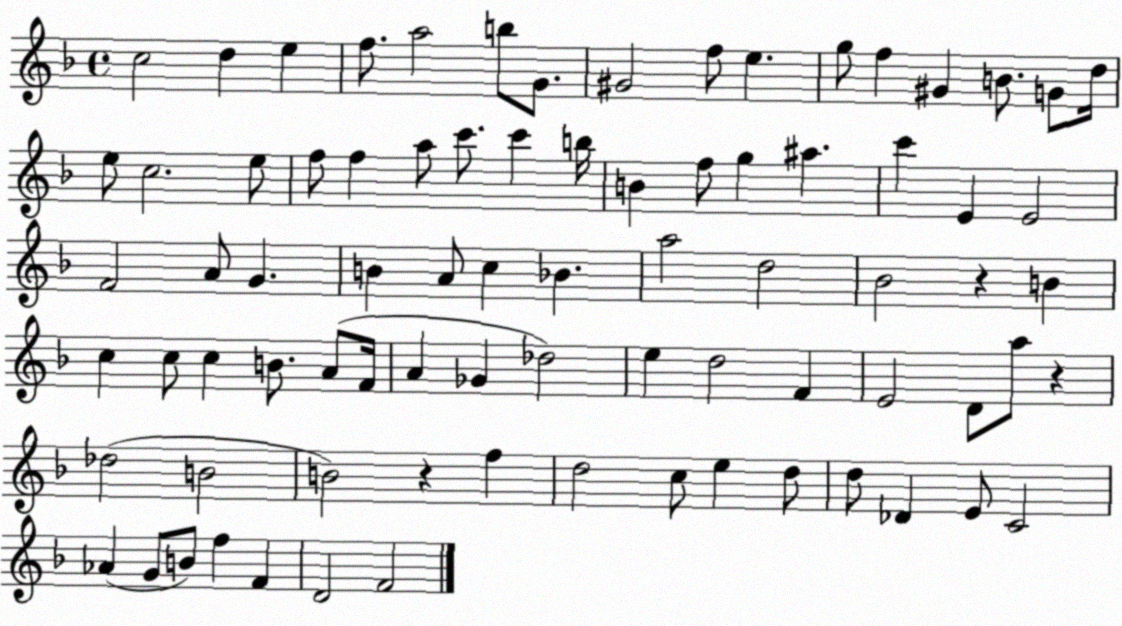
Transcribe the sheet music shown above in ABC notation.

X:1
T:
M:C
L:1/8
K:F
c4 d2 e2 | f3/2 a4 =b G3/2 | ^G4 f e3 | g f2 ^G2 =B3/2 =G d/2 |
e c6 e | f f2 a c'3/2 c'2 =b/2 | =B2 f g2 ^a3 | c'2 E2 E4 |
F4 A G3 | =B2 A c2 _B3 | a4 d4 | B4 z2 =B2 |
c2 c c2 =B3/2 (A F/2 | A2 _G2 _d4) | e2 d4 F2 | E4 D a z2 |
(_d4 =B4 | =B4) z2 f2 | d4 c e2 d | d _D2 E C4 |
(_A2 G =B) f2 F2 | D4 F4 |]